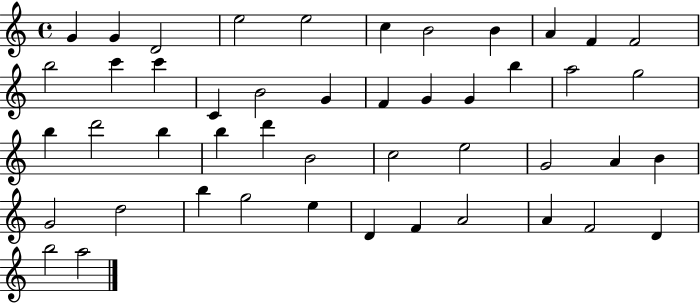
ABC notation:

X:1
T:
M:C
L:1/8
K:C
G2 G2 D4 | e4 e4 | c2 B4 B2 | A2 F2 F4 |
b4 c'2 c'2 | C2 B4 G2 | F2 G2 G2 b2 | a4 g4 |
b2 d'4 b2 | b2 d'2 B4 | c4 e4 | G4 A2 B2 |
G4 d4 | b2 g4 e2 | D2 F2 A4 | A2 F4 D2 |
b4 a4 |]